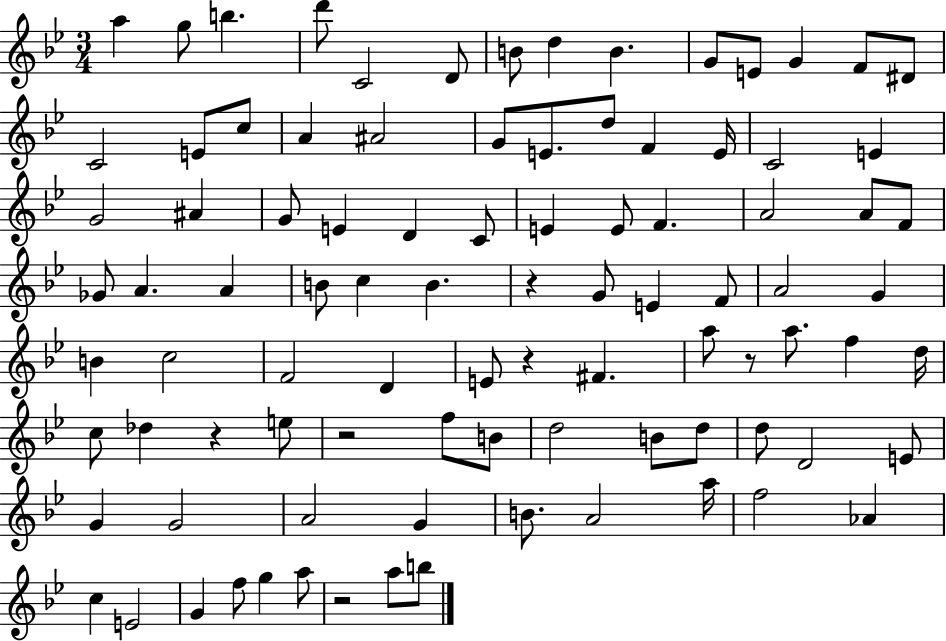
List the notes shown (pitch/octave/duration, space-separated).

A5/q G5/e B5/q. D6/e C4/h D4/e B4/e D5/q B4/q. G4/e E4/e G4/q F4/e D#4/e C4/h E4/e C5/e A4/q A#4/h G4/e E4/e. D5/e F4/q E4/s C4/h E4/q G4/h A#4/q G4/e E4/q D4/q C4/e E4/q E4/e F4/q. A4/h A4/e F4/e Gb4/e A4/q. A4/q B4/e C5/q B4/q. R/q G4/e E4/q F4/e A4/h G4/q B4/q C5/h F4/h D4/q E4/e R/q F#4/q. A5/e R/e A5/e. F5/q D5/s C5/e Db5/q R/q E5/e R/h F5/e B4/e D5/h B4/e D5/e D5/e D4/h E4/e G4/q G4/h A4/h G4/q B4/e. A4/h A5/s F5/h Ab4/q C5/q E4/h G4/q F5/e G5/q A5/e R/h A5/e B5/e